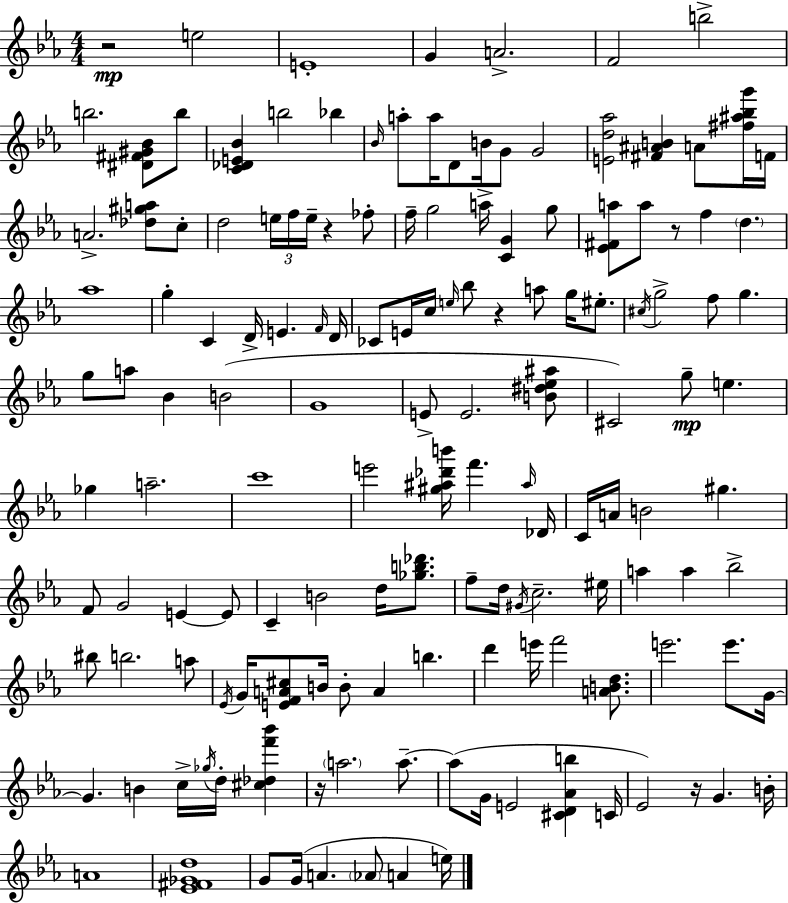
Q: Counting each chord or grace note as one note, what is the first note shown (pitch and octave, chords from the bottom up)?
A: E5